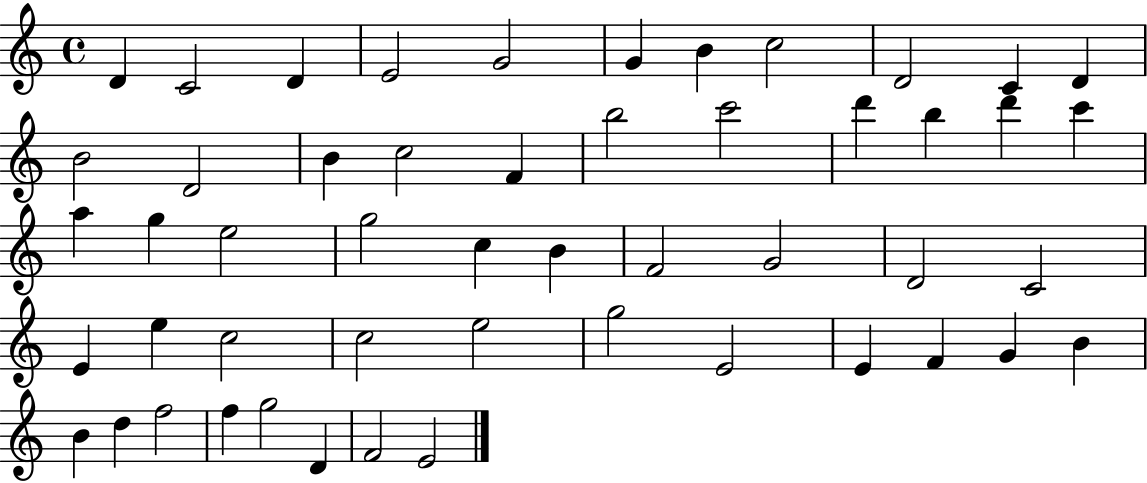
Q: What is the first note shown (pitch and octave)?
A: D4